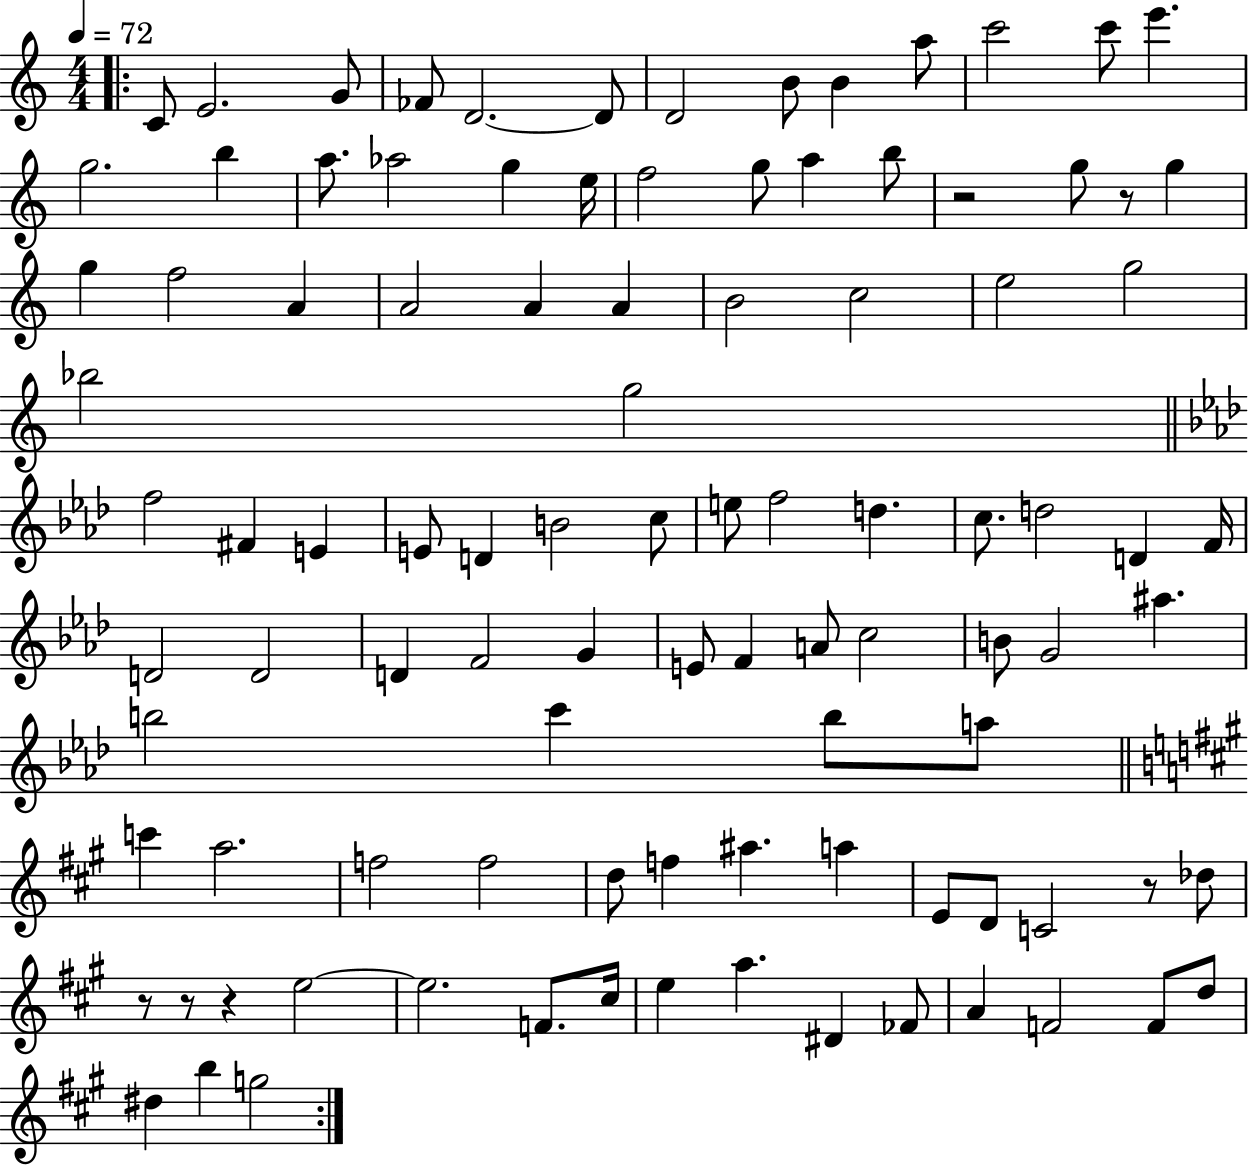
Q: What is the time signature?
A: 4/4